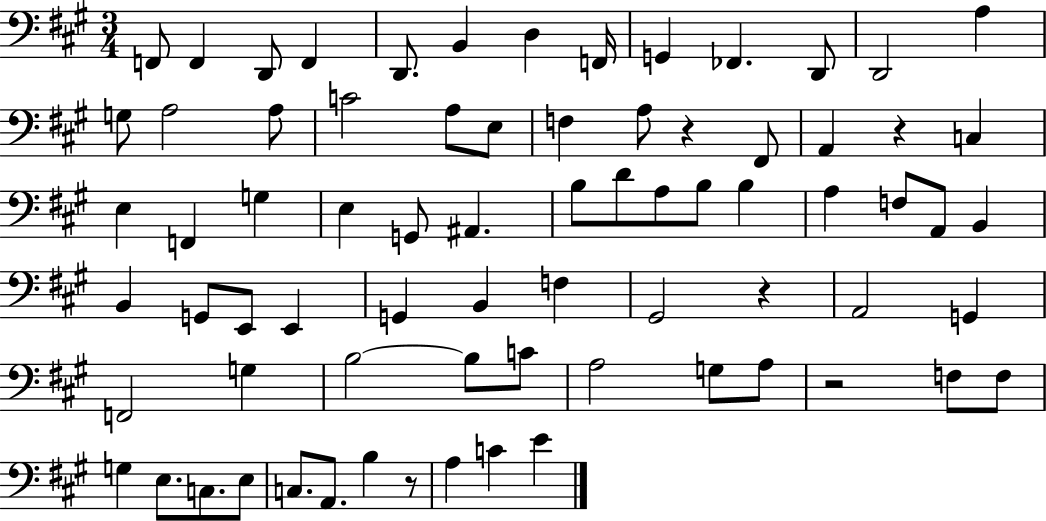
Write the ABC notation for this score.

X:1
T:
M:3/4
L:1/8
K:A clef=bass
=F,, =F,,2 D,, =F,,2 | D,,3/2 B,,2 D,2 =F,,/2 | =G,,2 _F,,3 D,, | D,,4 A,2 |
=G, A,4 A, | =C4 A, E, | =F,2 A, z2 ^F,, | A,,2 z2 =C,2 |
E,2 =F,,2 =G,2 | E,2 =G,, ^A,,3 | B, D A, B, B,2 | A,2 =F, A,, B,,2 |
B,,2 =G,, E,, E,,2 | =G,,2 B,,2 =F,2 | G,,4 z2 | A,,4 =G,,2 |
=F,,4 =G,2 | B,4- B, =C | A,4 =G, A, | z4 =F, =F, |
=G,2 E,3/2 =C,3/2 E, | =C,3/2 A,,3/2 B,2 z | A,2 =C2 E2 |]